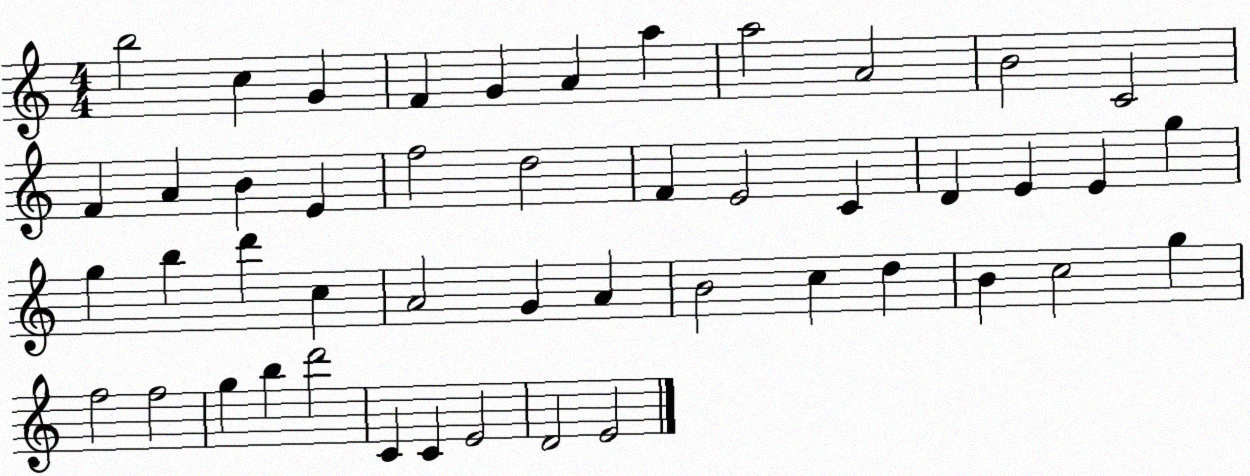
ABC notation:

X:1
T:
M:4/4
L:1/8
K:C
b4 c2 G2 | F2 G2 A2 a2 | a4 A4 | B4 C4 |
F2 A2 B2 E2 | f4 d4 | F2 E4 C2 | D2 E2 E2 g2 |
g2 b2 d'2 c2 | A4 G2 A2 | B4 c2 d2 | B2 c4 g2 |
f4 f4 | g2 b2 d'4 | C2 C2 E4 | D4 E4 |]